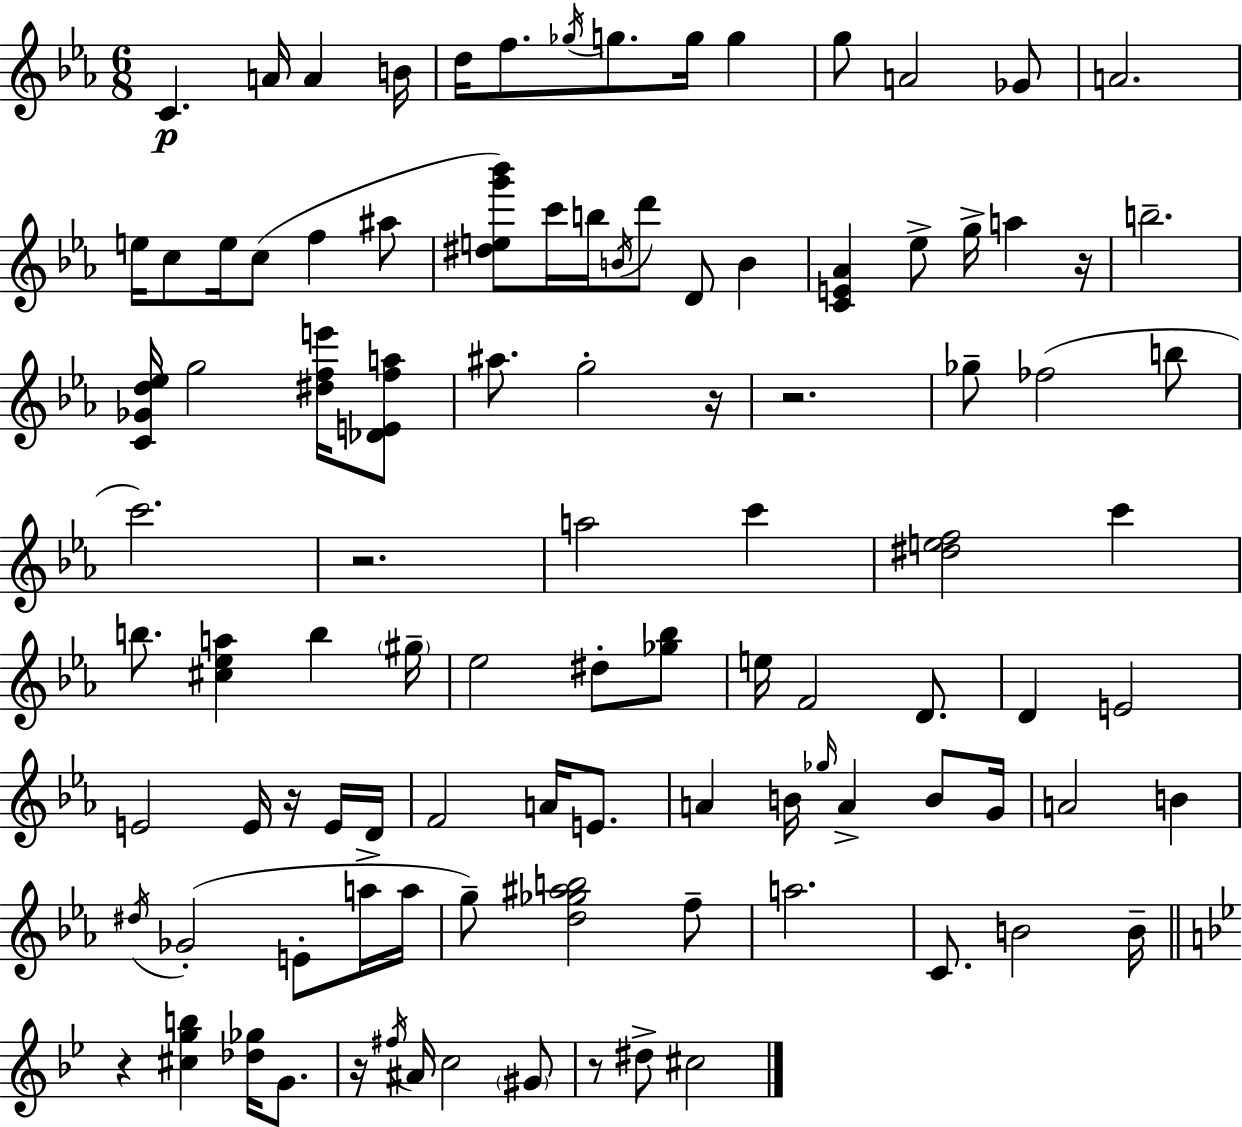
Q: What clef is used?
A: treble